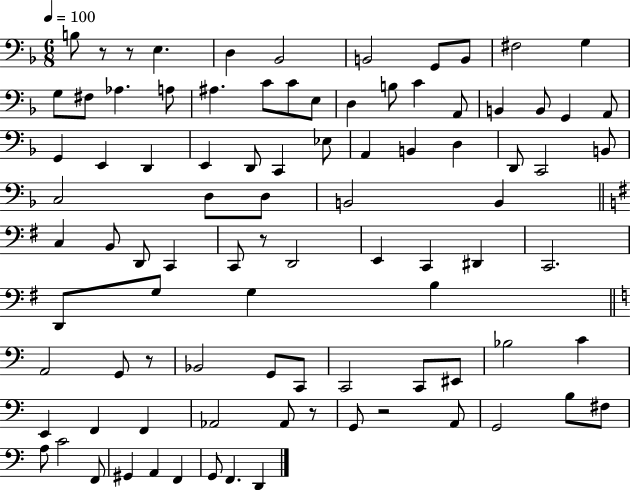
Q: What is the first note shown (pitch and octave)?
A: B3